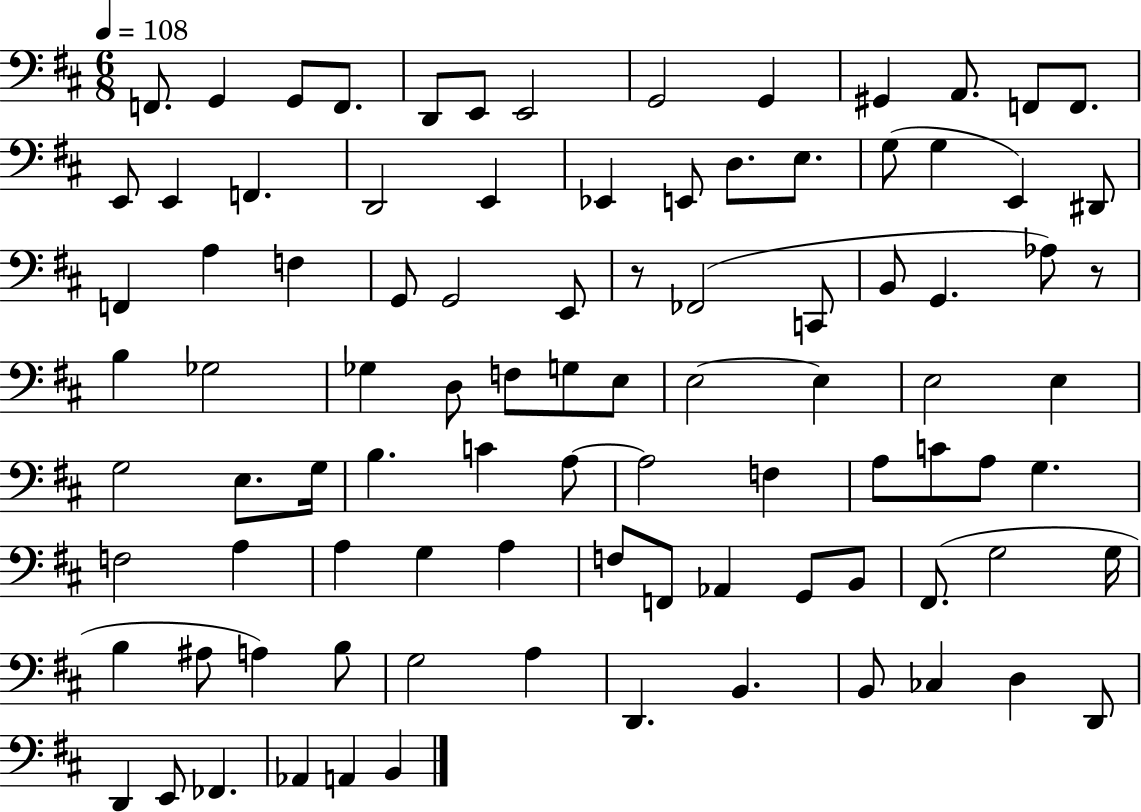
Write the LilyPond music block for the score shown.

{
  \clef bass
  \numericTimeSignature
  \time 6/8
  \key d \major
  \tempo 4 = 108
  f,8. g,4 g,8 f,8. | d,8 e,8 e,2 | g,2 g,4 | gis,4 a,8. f,8 f,8. | \break e,8 e,4 f,4. | d,2 e,4 | ees,4 e,8 d8. e8. | g8( g4 e,4) dis,8 | \break f,4 a4 f4 | g,8 g,2 e,8 | r8 fes,2( c,8 | b,8 g,4. aes8) r8 | \break b4 ges2 | ges4 d8 f8 g8 e8 | e2~ e4 | e2 e4 | \break g2 e8. g16 | b4. c'4 a8~ | a2 f4 | a8 c'8 a8 g4. | \break f2 a4 | a4 g4 a4 | f8 f,8 aes,4 g,8 b,8 | fis,8.( g2 g16 | \break b4 ais8 a4) b8 | g2 a4 | d,4. b,4. | b,8 ces4 d4 d,8 | \break d,4 e,8 fes,4. | aes,4 a,4 b,4 | \bar "|."
}